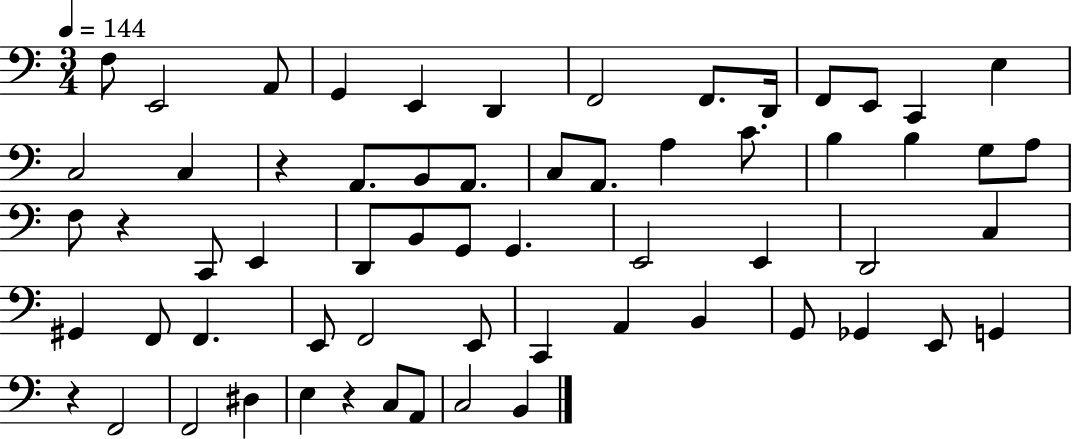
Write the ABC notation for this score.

X:1
T:
M:3/4
L:1/8
Q:1/4=144
K:C clef=bass
F, E,,4 A,, | G,,2 E,,2 D,,2 | F,,4 F,,3/2 D,,/2 | F,, E,, C,,2 E,2 |
C,4 C,2 | z2 A,,3/2 B,, A,,3/2 | C, A,,3/2 A,2 C3/2 | B,2 B,2 G, A, |
F, z2 C,, E,,2 | D,, B,, G,, G,,3 | E,,4 E,,2 | D,,4 C,2 |
^G,,2 F,, F,,3 | E,, F,,4 E,, | C,,2 A,,2 B,,2 | G,, _G,,2 E,, =G,,2 |
z2 F,,4 | F,,4 ^D,2 | E,2 z2 C, A,, | C,4 B,,2 |]